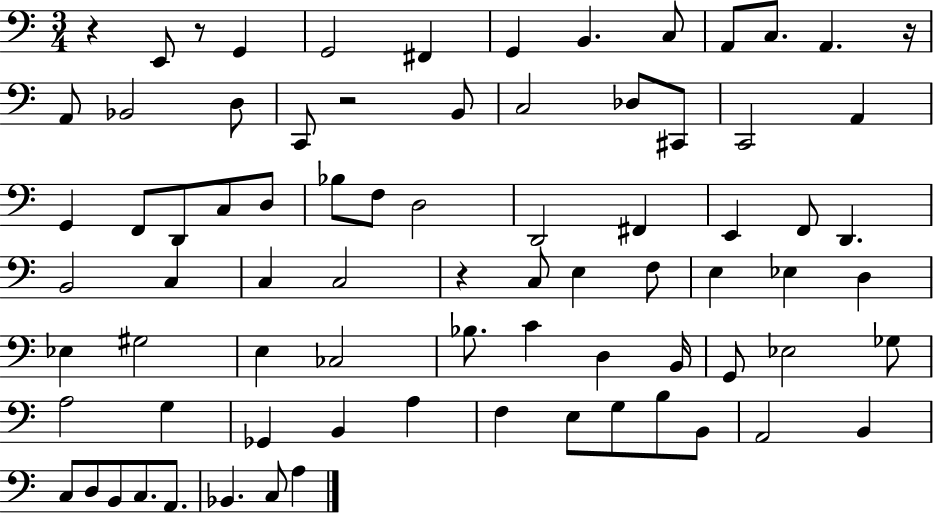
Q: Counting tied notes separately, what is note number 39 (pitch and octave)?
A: E3